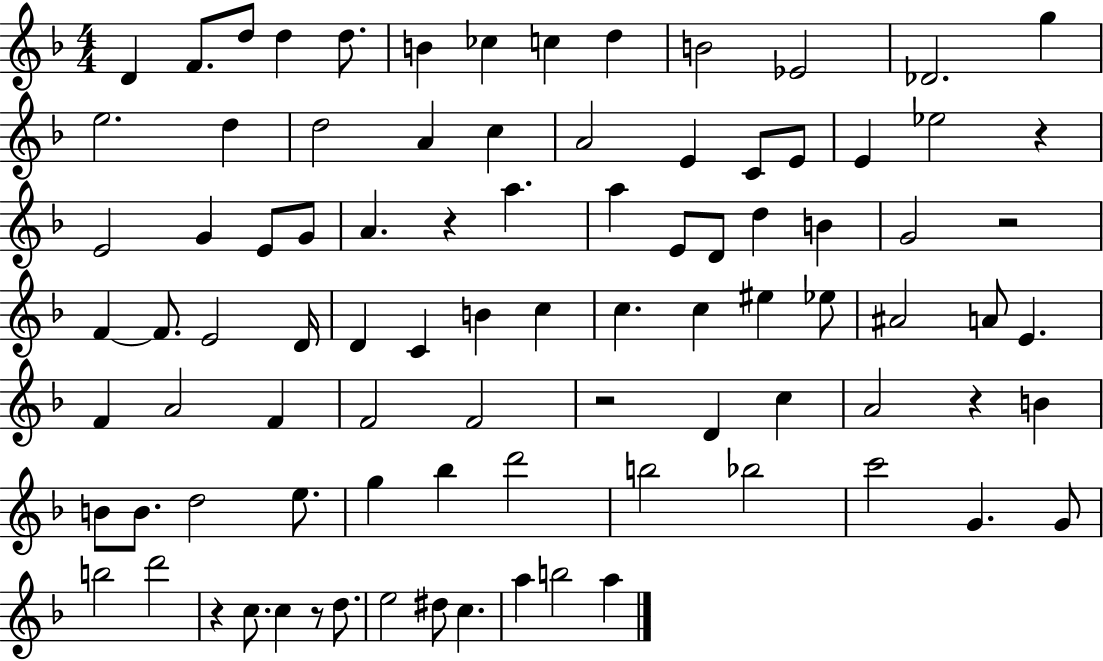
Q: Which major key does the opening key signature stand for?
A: F major